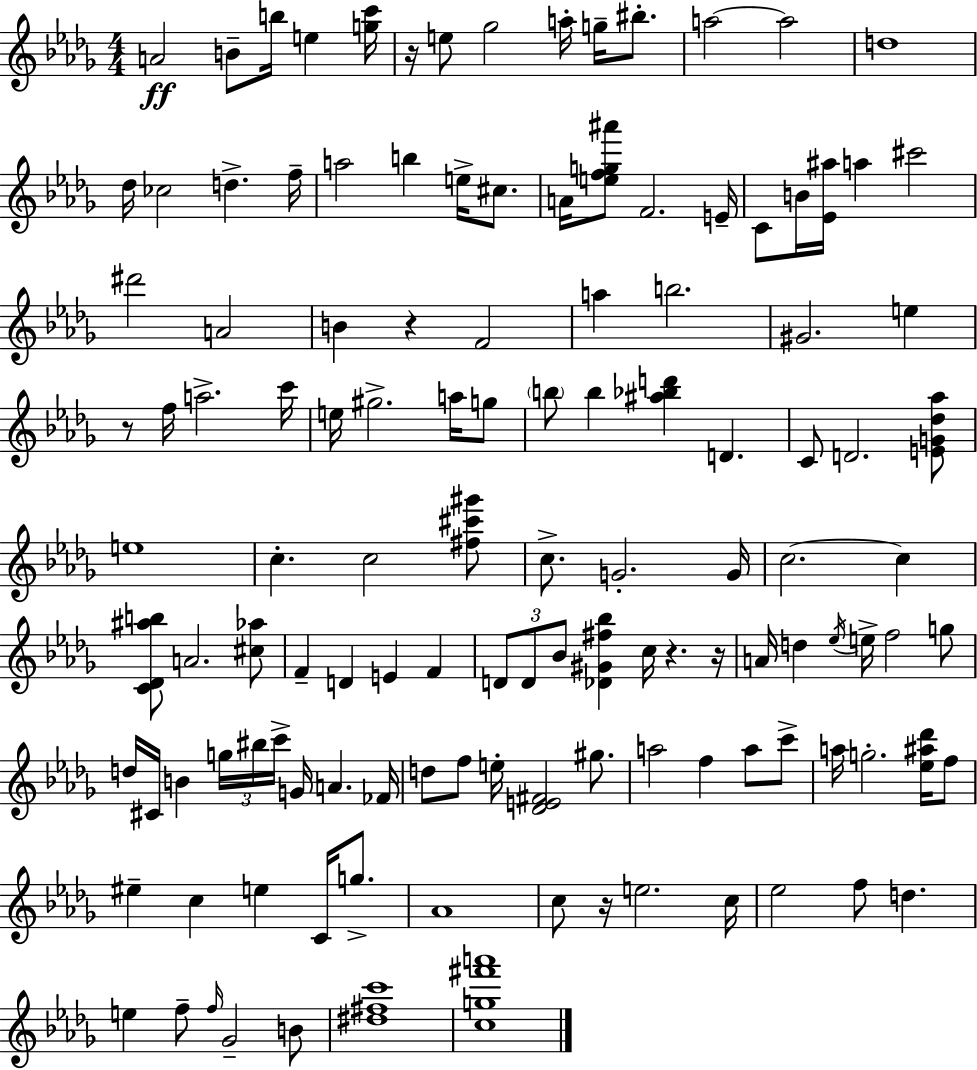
X:1
T:
M:4/4
L:1/8
K:Bbm
!ff!=A4 !tenuto!=B =b/2 =e2 [=gc']/2 | z/2 =e g4 .=a/2 !tenuto!=g/2 .^b3/2 | =a4- =a4 | =d8 |
d/2 _c4 !accent!=d3 !tenuto!f/2 | =a4 =b2 !accent!=e/2 ^c3/2 | =A/2 [=ef=g^a'] F6 !tenuto!=E/2 | C =B/2 [E^a]/2 =a2 ^c'4 |
^d'4 =A4 | =B2 z2 F4 | =a2 =b6 | ^G6 =e2 |
z f/2 !accent!=a6 c'/2 | =e/2 !accent!^g6 =a/2 =g | =b =b2 [^a_b=d']2 =D3 | C =D6 [=E=G_da] |
=e8 | .c3 c4 [^f^c'^g'] | !accent!c3/2 .=G6 =G/2 | c6- c2 |
[CD^a=b] =A6 [^c_a] | !tenuto!F2 =D2 =E2 F2 | (3=D =D B [_D^G^fb]2 c/2 z3 z/2 | =A/2 =d2 {/e/2} !accent!=e/2 f4 =g |
=d/2 ^C/2 =B2 (3=g/2 ^b/2 !accent!=c'/2 =G/2 =A3 _F/2 | =d f .=e/2 [_D=E^F]4 ^g3/2 | =a4 f2 =a !accent!c' | =a/2 .=g6 [e^ad']/2 f |
!tenuto!^e2 c2 =e2 C/2 !accent!=g3/2 | A8 | c z/2 =e6 c/2 | e4 f =d3 |
=e2 !tenuto!f {f/2} !tenuto!G4 =B | [^d^fc']8 | [c=g^f'=a']8 |]